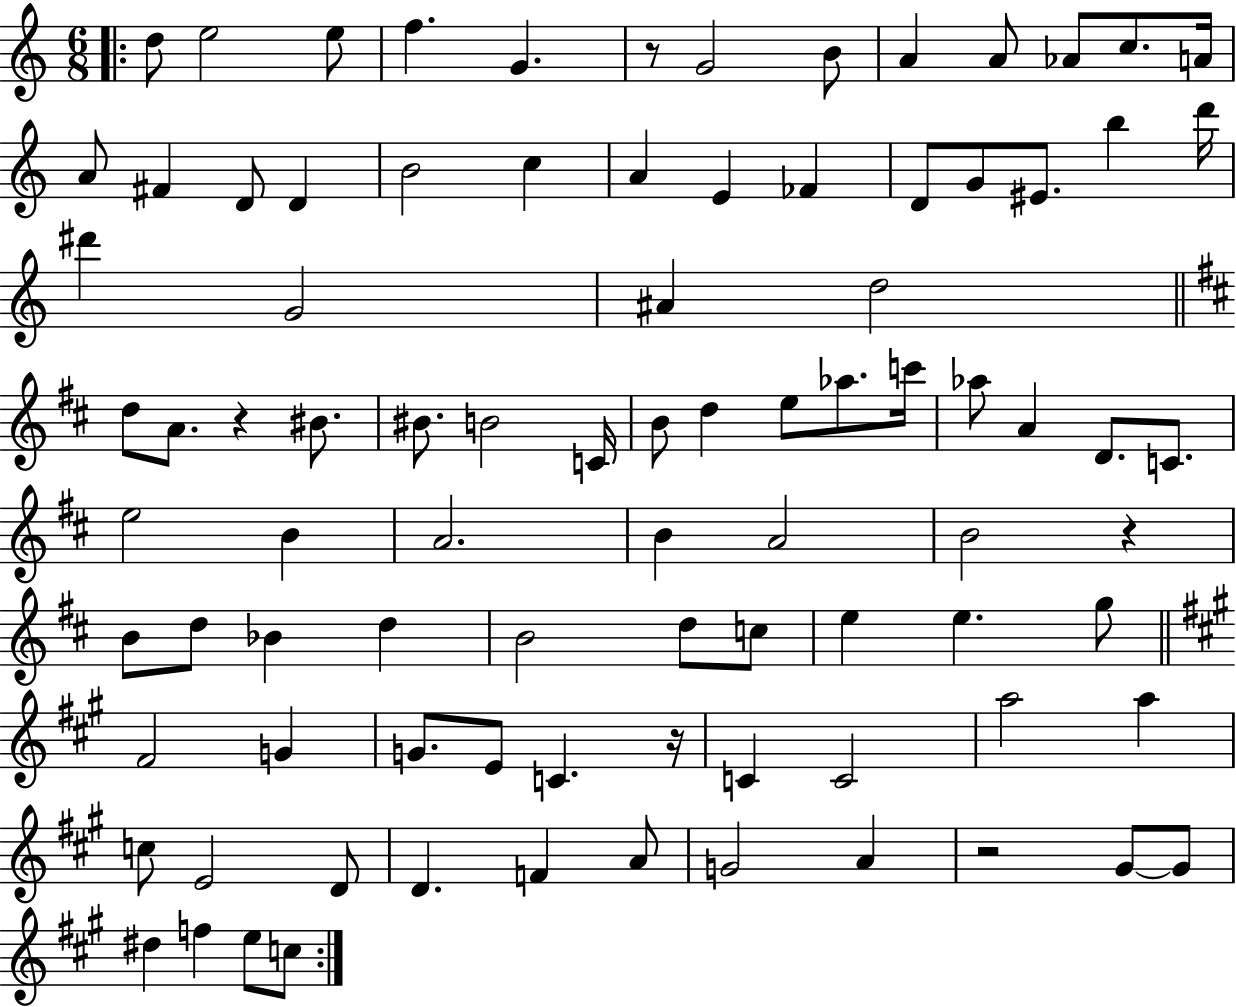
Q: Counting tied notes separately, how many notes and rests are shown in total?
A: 89